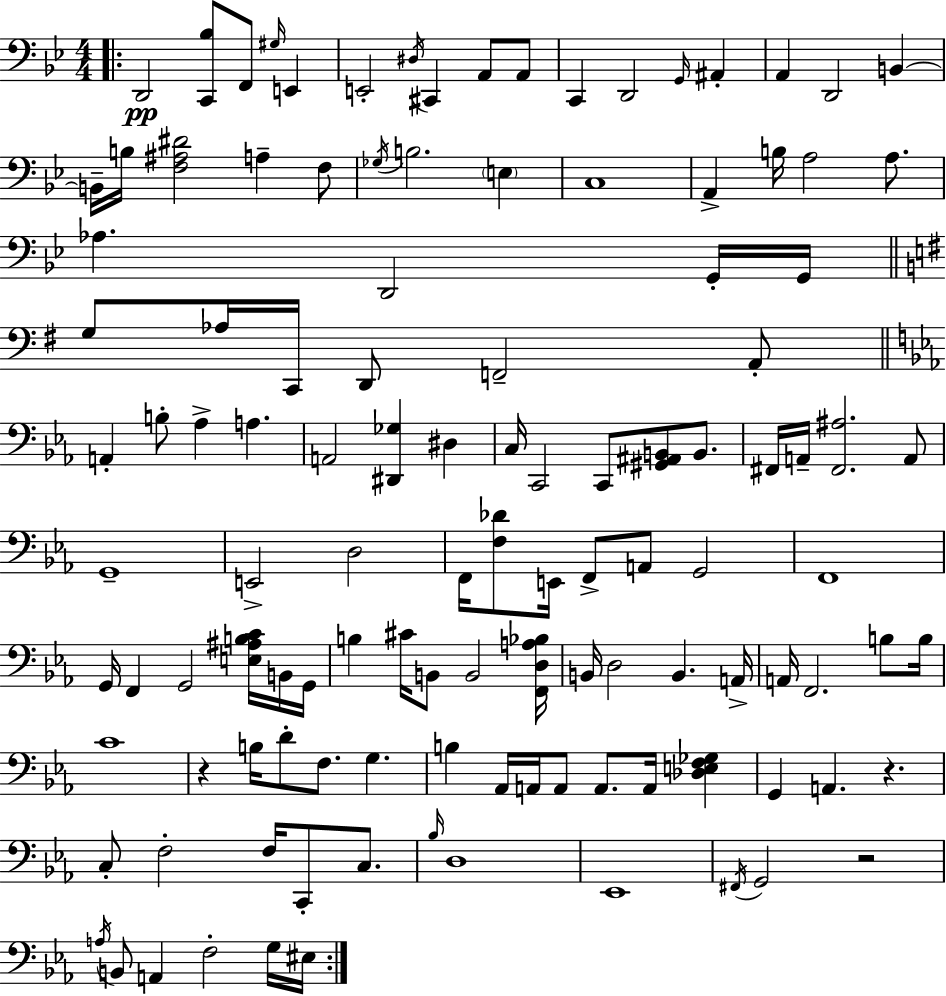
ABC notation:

X:1
T:
M:4/4
L:1/8
K:Bb clef=bass
|: !pp!D,,4 [C,,B,] F,, {^G,/2} =E,,2 | .=E,,4 {/^D,/2} ^C,,2 A,, A,, | C,,2 D,,4 {G,,/2} .^A,,2 | A,,2 D,,4 =B,,2- |
!tenuto!=B,,/2 =B,/2 [F,^A,^D]4 !tenuto!=A,2 F, | {/_G,/2} =B,6 =E,2 | C,8 | !accent!A,,2 =B,/2 A,4 A,3/2 |
_A,3 D,,4 .G,,/2 G,,/2 ||
K:Em clef=bass
G, _A,/2 C,,/2 D,, !tenuto!=F,,4 .=A,, ||
K:Eb clef=bass
.=A,,2 .=B, !accent!_A,2 =A,3 | =A,,4 [^D,,_G,]2 ^D,2 | C,/2 C,,4 C,, [^G,,^A,,=B,,] =B,,3/2 | ^F,,/2 !tenuto!=A,,/2 [^F,,^A,]6 =A,, |
!tenuto!G,,8 | !accent!=E,,4 D,4 | F,,/2 [F,_D] =E,,/2 !accent!F,, =A,, G,,4 | F,,8 |
G,,/2 F,,2 G,,4 [=E,^A,=B,C]/2 =B,,/2 G,,/2 | =B,2 ^C/2 =B,, =B,,4 [F,,D,=A,_B,]/2 | =B,,/2 D,4 =B,,3 !accent!=A,,/2 | =A,,/2 F,,6 =B, =B,/2 |
C8 | z2 =B,/2 .D F,3/2 G,3 | =B,2 A,,/2 =A,,/2 =A,, =A,,3/2 =A,,/2 [_D,=E,F,_G,]2 | G,,2 =A,,3 z3 |
.C, .F,4 F,/2 .C,, C,3/2 | {B,/2} D,8 | E,,8 | {/^F,,/2} G,,4 z4 |
{/=A,/2} =B,, =A,,2 .F,4 G,/2 ^E,/2 :|